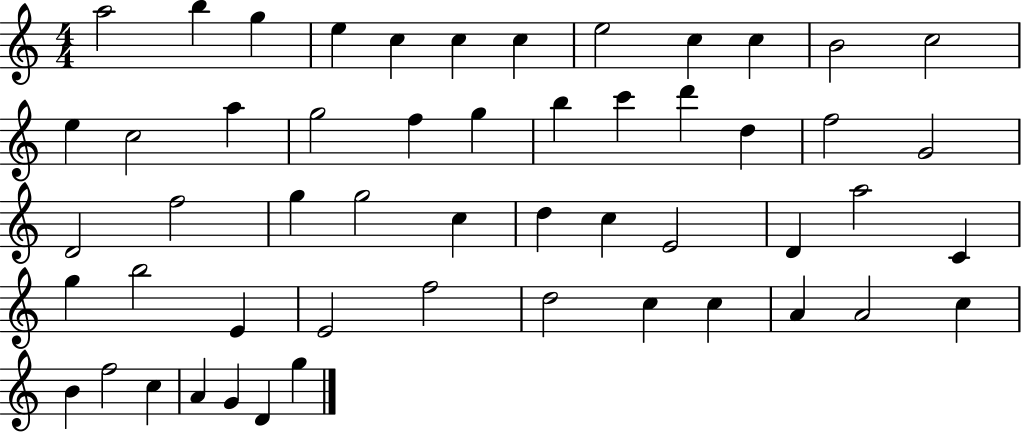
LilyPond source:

{
  \clef treble
  \numericTimeSignature
  \time 4/4
  \key c \major
  a''2 b''4 g''4 | e''4 c''4 c''4 c''4 | e''2 c''4 c''4 | b'2 c''2 | \break e''4 c''2 a''4 | g''2 f''4 g''4 | b''4 c'''4 d'''4 d''4 | f''2 g'2 | \break d'2 f''2 | g''4 g''2 c''4 | d''4 c''4 e'2 | d'4 a''2 c'4 | \break g''4 b''2 e'4 | e'2 f''2 | d''2 c''4 c''4 | a'4 a'2 c''4 | \break b'4 f''2 c''4 | a'4 g'4 d'4 g''4 | \bar "|."
}